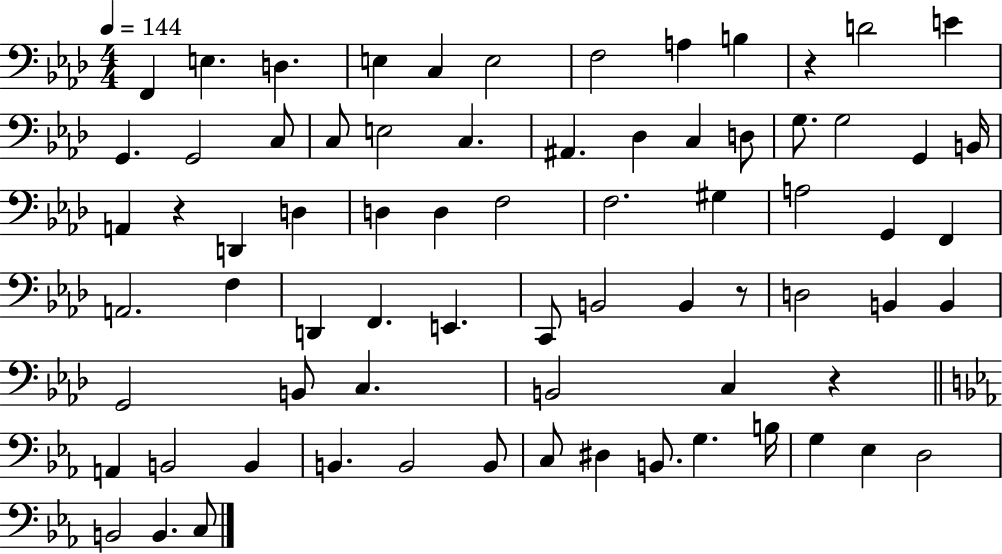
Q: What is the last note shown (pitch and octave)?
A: C3